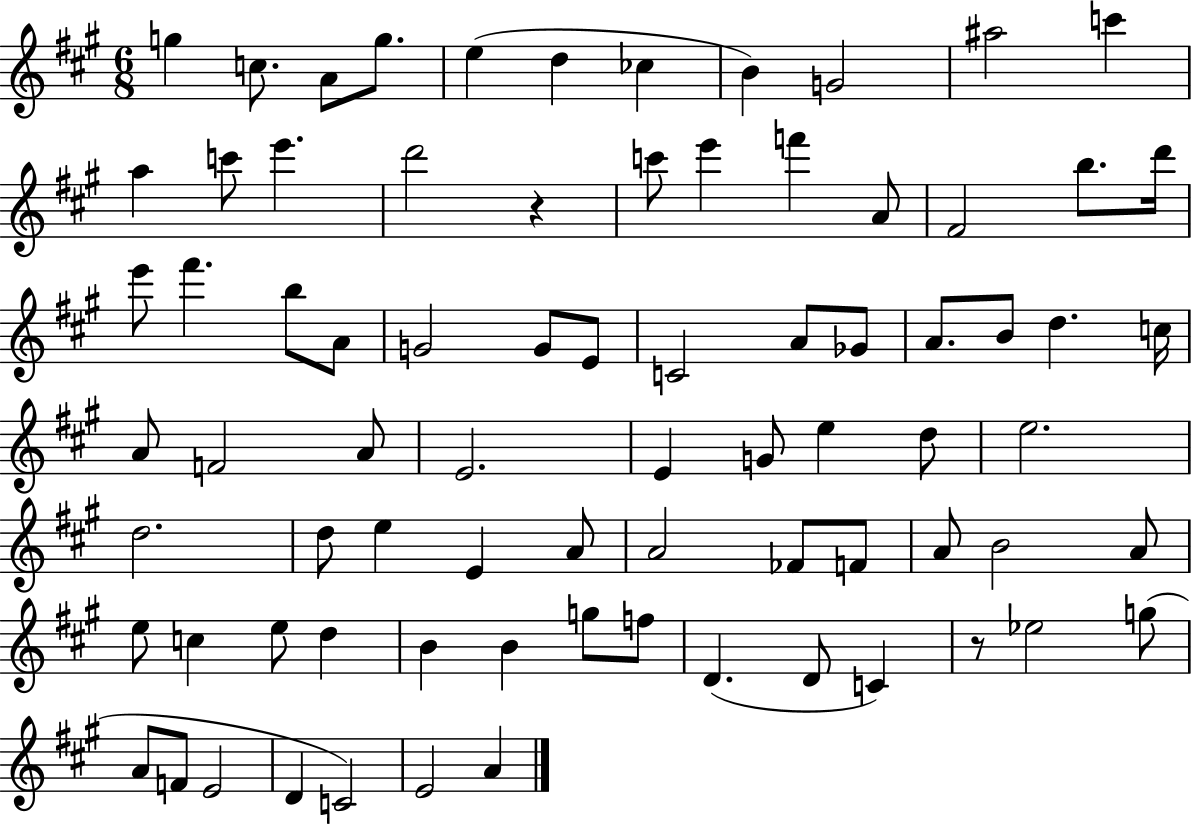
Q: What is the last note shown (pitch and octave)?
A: A4